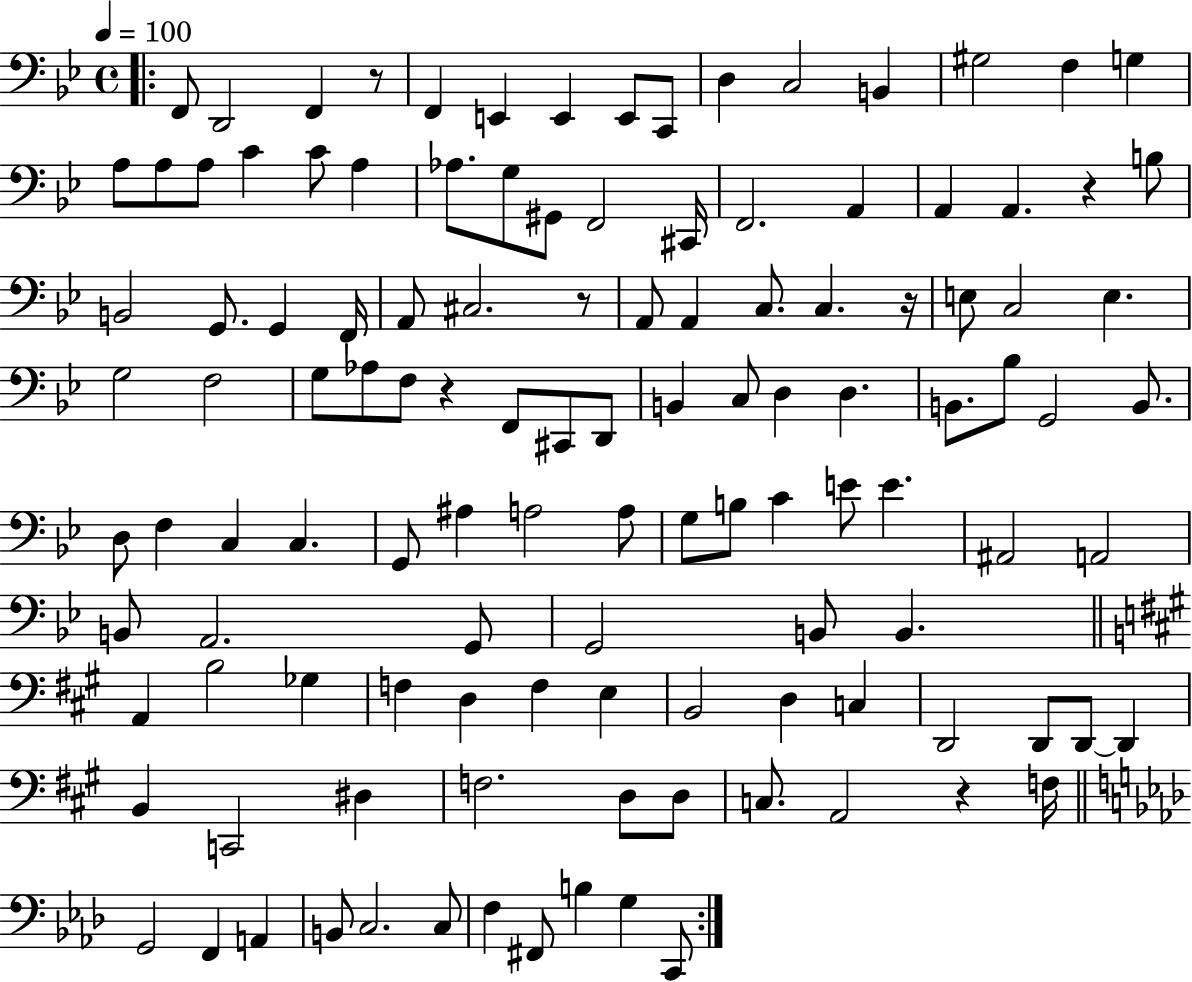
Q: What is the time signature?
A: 4/4